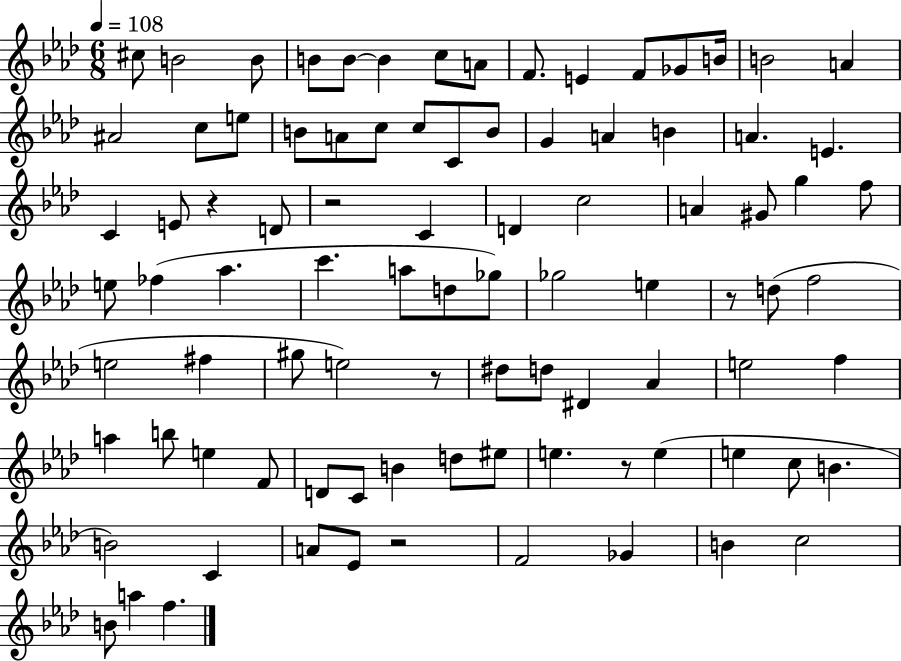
{
  \clef treble
  \numericTimeSignature
  \time 6/8
  \key aes \major
  \tempo 4 = 108
  cis''8 b'2 b'8 | b'8 b'8~ b'4 c''8 a'8 | f'8. e'4 f'8 ges'8 b'16 | b'2 a'4 | \break ais'2 c''8 e''8 | b'8 a'8 c''8 c''8 c'8 b'8 | g'4 a'4 b'4 | a'4. e'4. | \break c'4 e'8 r4 d'8 | r2 c'4 | d'4 c''2 | a'4 gis'8 g''4 f''8 | \break e''8 fes''4( aes''4. | c'''4. a''8 d''8 ges''8) | ges''2 e''4 | r8 d''8( f''2 | \break e''2 fis''4 | gis''8 e''2) r8 | dis''8 d''8 dis'4 aes'4 | e''2 f''4 | \break a''4 b''8 e''4 f'8 | d'8 c'8 b'4 d''8 eis''8 | e''4. r8 e''4( | e''4 c''8 b'4. | \break b'2) c'4 | a'8 ees'8 r2 | f'2 ges'4 | b'4 c''2 | \break b'8 a''4 f''4. | \bar "|."
}